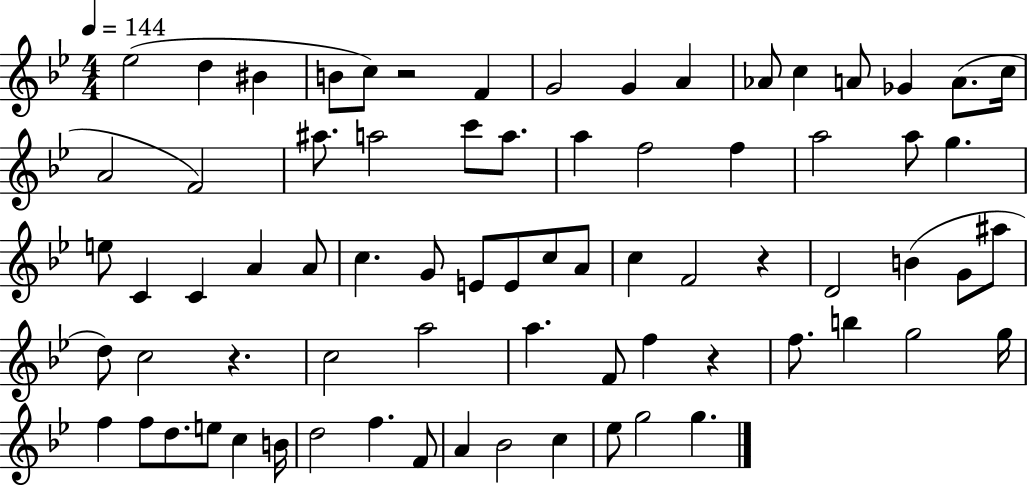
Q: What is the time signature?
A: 4/4